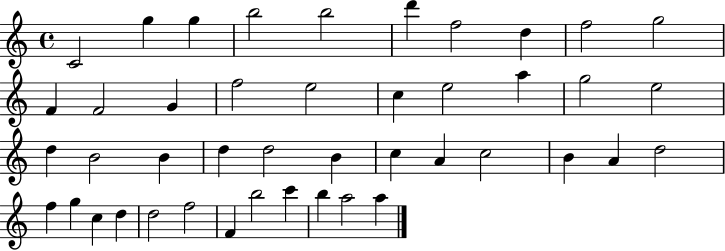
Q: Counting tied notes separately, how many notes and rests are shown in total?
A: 44